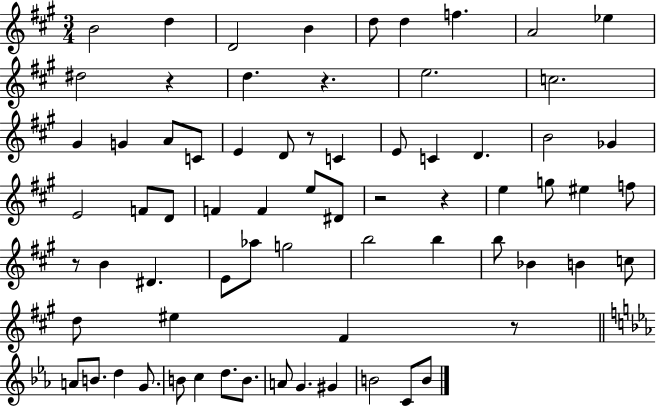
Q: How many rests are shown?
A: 7